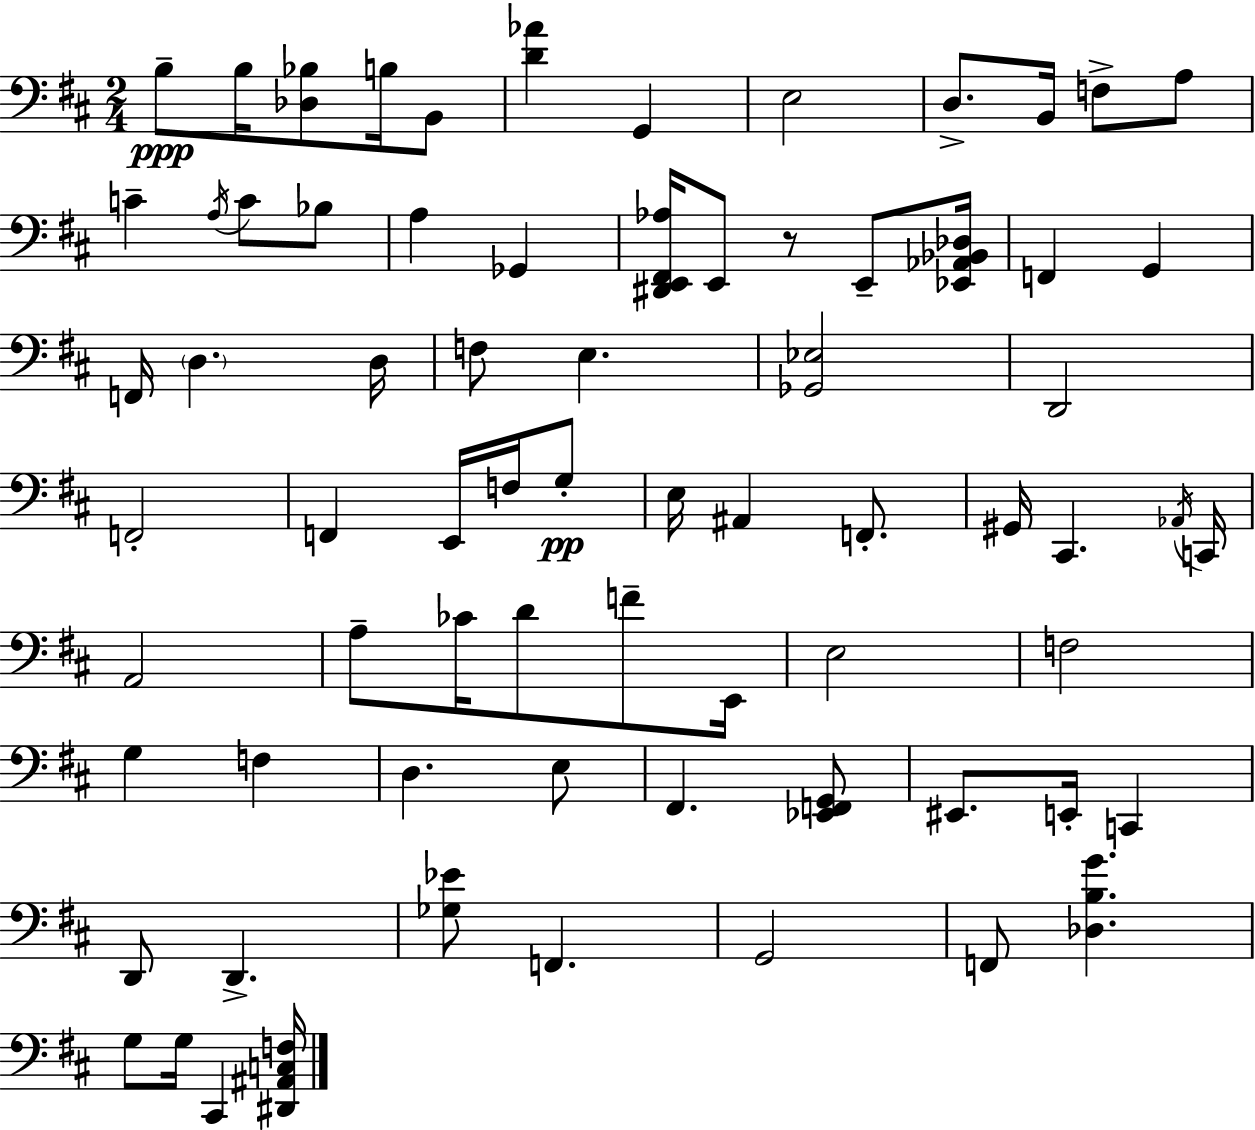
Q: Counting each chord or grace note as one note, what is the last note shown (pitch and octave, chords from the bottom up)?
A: [D#2,A#2,C3,F3]